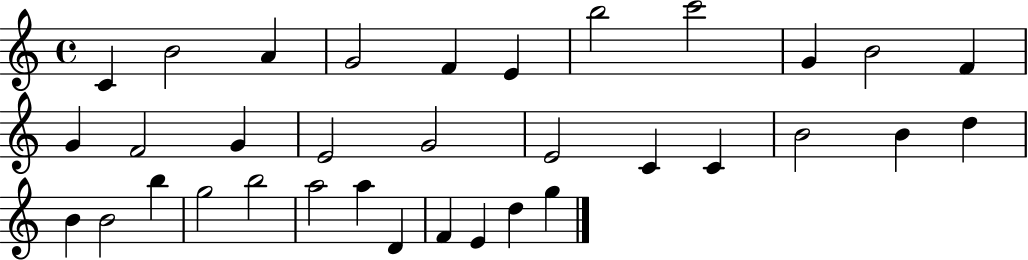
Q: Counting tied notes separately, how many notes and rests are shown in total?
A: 34